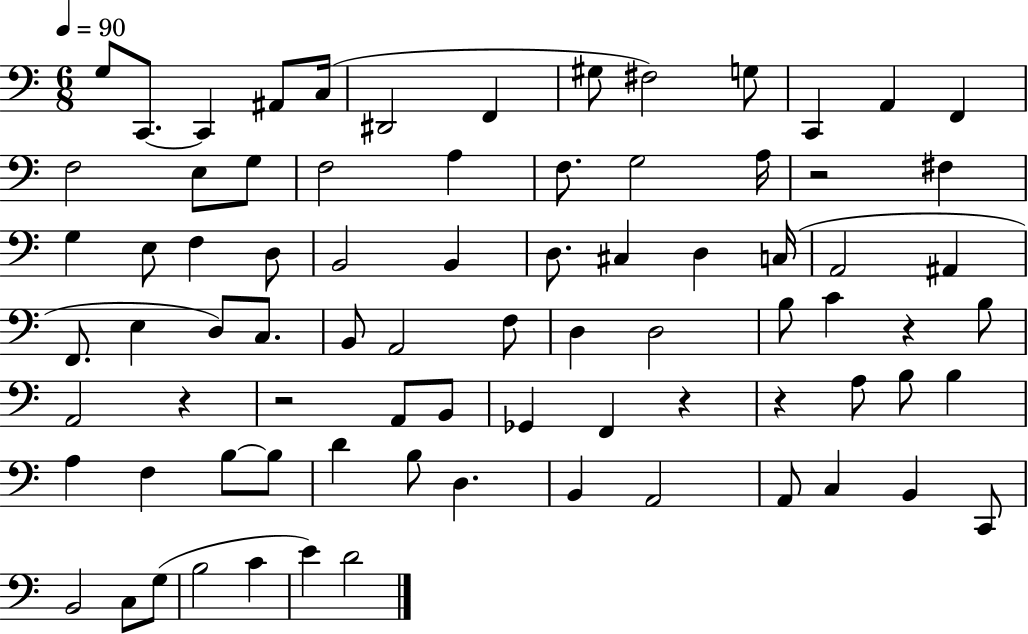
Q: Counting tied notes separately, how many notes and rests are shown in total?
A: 80